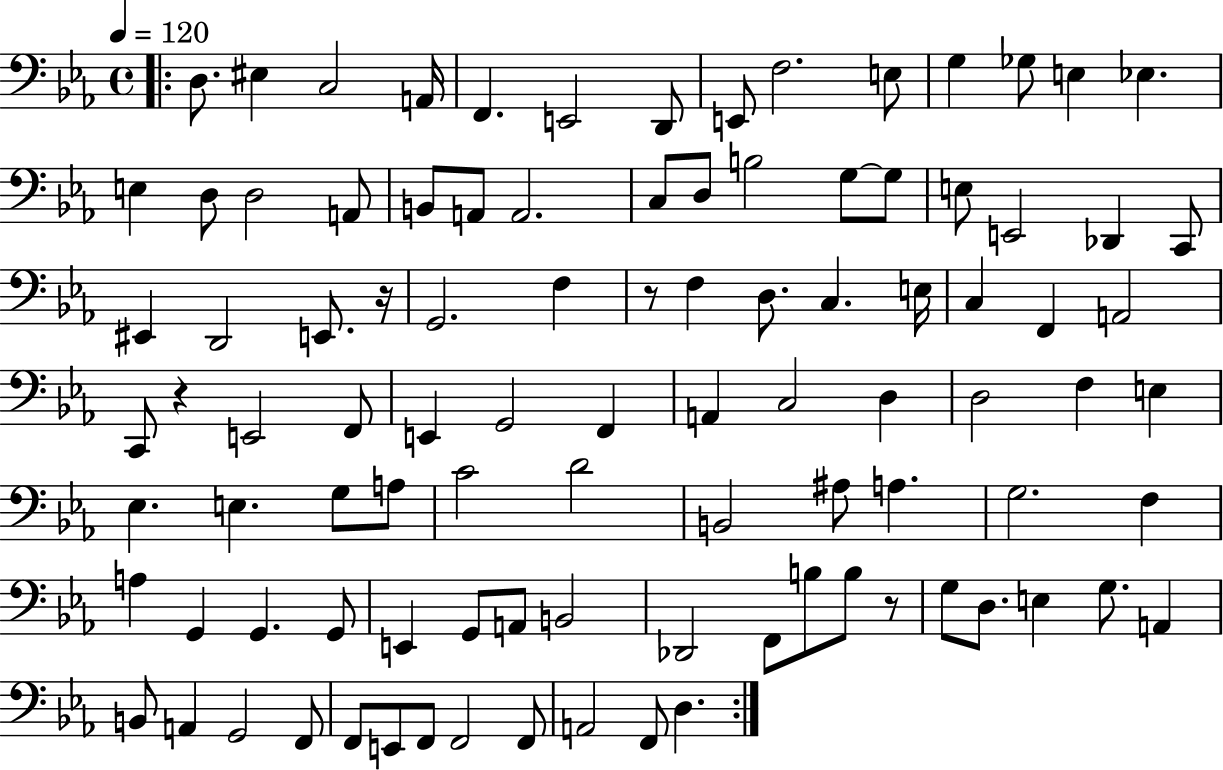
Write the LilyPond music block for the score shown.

{
  \clef bass
  \time 4/4
  \defaultTimeSignature
  \key ees \major
  \tempo 4 = 120
  \repeat volta 2 { \bar ".|:" d8. eis4 c2 a,16 | f,4. e,2 d,8 | e,8 f2. e8 | g4 ges8 e4 ees4. | \break e4 d8 d2 a,8 | b,8 a,8 a,2. | c8 d8 b2 g8~ g8 | e8 e,2 des,4 c,8 | \break eis,4 d,2 e,8. r16 | g,2. f4 | r8 f4 d8. c4. e16 | c4 f,4 a,2 | \break c,8 r4 e,2 f,8 | e,4 g,2 f,4 | a,4 c2 d4 | d2 f4 e4 | \break ees4. e4. g8 a8 | c'2 d'2 | b,2 ais8 a4. | g2. f4 | \break a4 g,4 g,4. g,8 | e,4 g,8 a,8 b,2 | des,2 f,8 b8 b8 r8 | g8 d8. e4 g8. a,4 | \break b,8 a,4 g,2 f,8 | f,8 e,8 f,8 f,2 f,8 | a,2 f,8 d4. | }
}